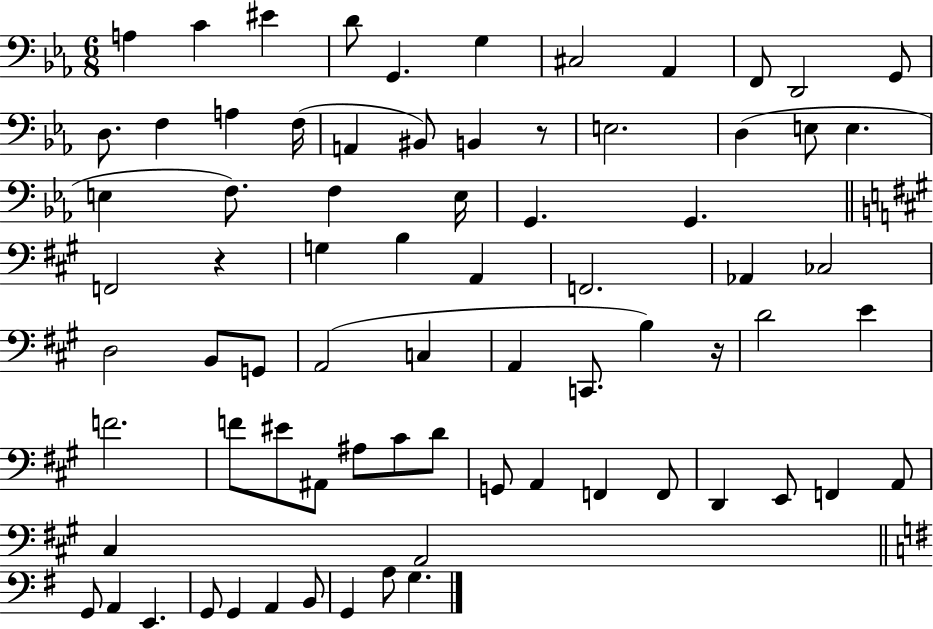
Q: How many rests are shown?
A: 3